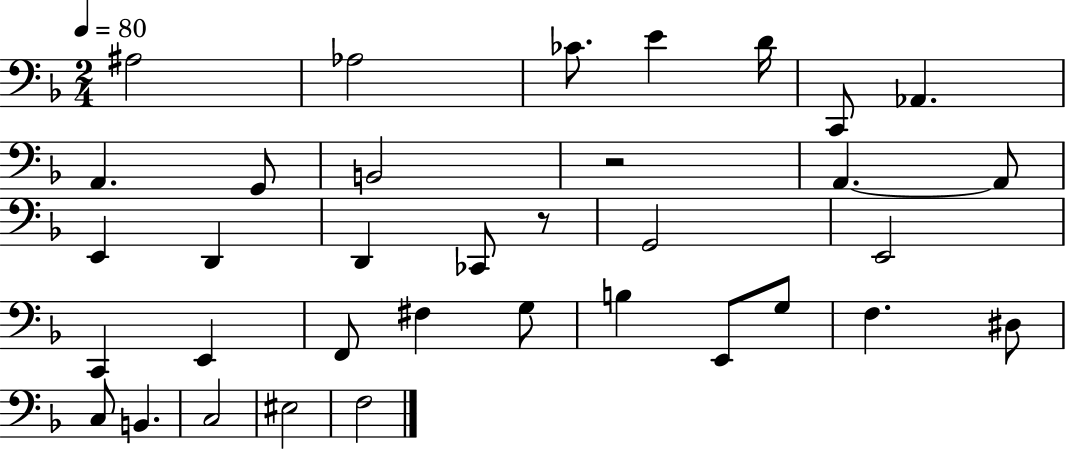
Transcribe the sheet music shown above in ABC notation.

X:1
T:
M:2/4
L:1/8
Q:1/4=80
K:F clef=bass
^A,4 | _A,4 | _C3/2 E2 D/2 | C,, _A,,3 |
A,,3 G,, | =B,,4 | z4 | A,,3- A,, |
E,,2 D,,2 | D,,2 _C,, z | G,,4 | E,,4 |
C,,2 E,,2 | F,, ^F,2 G, | =B,2 E,, G, | F,3 ^D, |
C, =B,,3 | C,4 | ^E,4 | F,4 |]